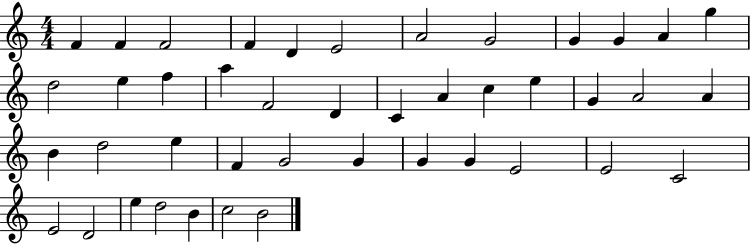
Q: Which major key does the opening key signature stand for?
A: C major